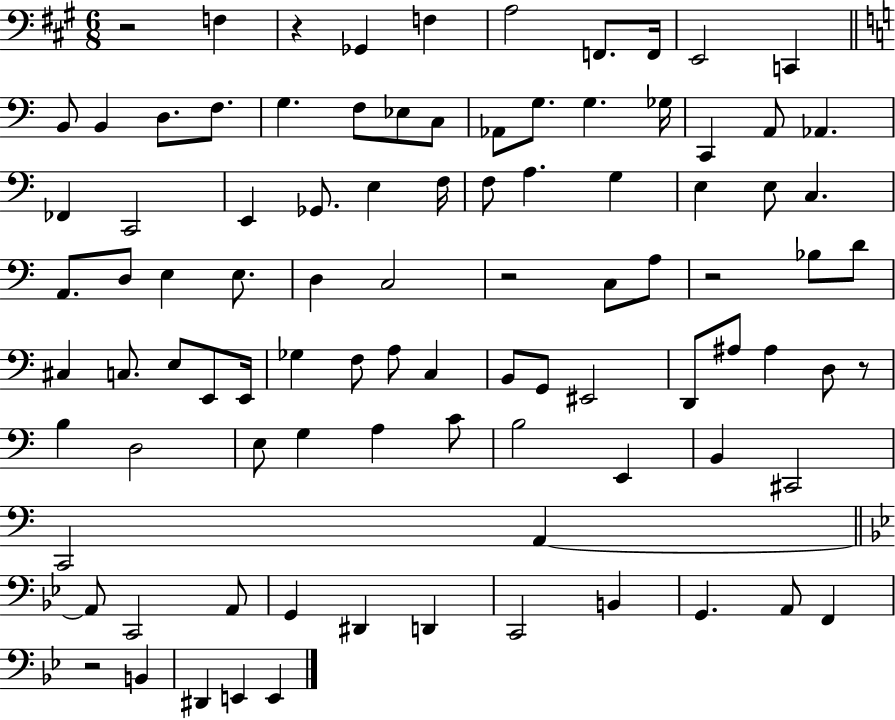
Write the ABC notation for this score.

X:1
T:
M:6/8
L:1/8
K:A clef=bass
z4 =F,2 | z2 _G,,2 =F,2 | A,4 =F,,3/2 =F,,/2 | E,,4 =C,,2 ||
K:Am clef=bass
B,, B,,2 D,3/2 F,3/2 | G,3 F, _E, C, | _A,, G,3/2 G,3 _G,/2 | C,,2 A,, _A,,3 |
_F,,2 C,,4 | E,,2 _G,,3/2 E,2 F,/2 | F, A,3 G,2 | E,2 E, C,3 |
A,,3/2 D, E,2 E,3/2 | D,2 C,4 | z4 C, A, | z4 _B, D |
^C,2 =C,3/2 E, E,, E,,/2 | _G,2 F, A, C,2 | B,, G,, ^E,,4 | D,, ^A, ^A,2 D, z |
B,2 D,4 | E, G,2 A,2 C | B,4 E,,2 | B,,2 ^C,,4 |
C,,4 A,,2- ||
K:Bb clef=bass
A,, C,,4 A,, | G,,2 ^D,,2 =D,,2 | C,,4 =B,,2 | G,,3 A,, F,,2 |
z4 =B,,2 | ^D,,2 =E,,2 =E,,2 |]